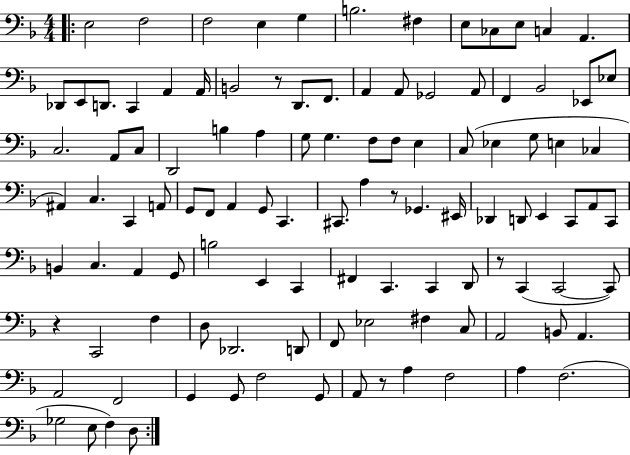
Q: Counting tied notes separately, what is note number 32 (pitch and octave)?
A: C3